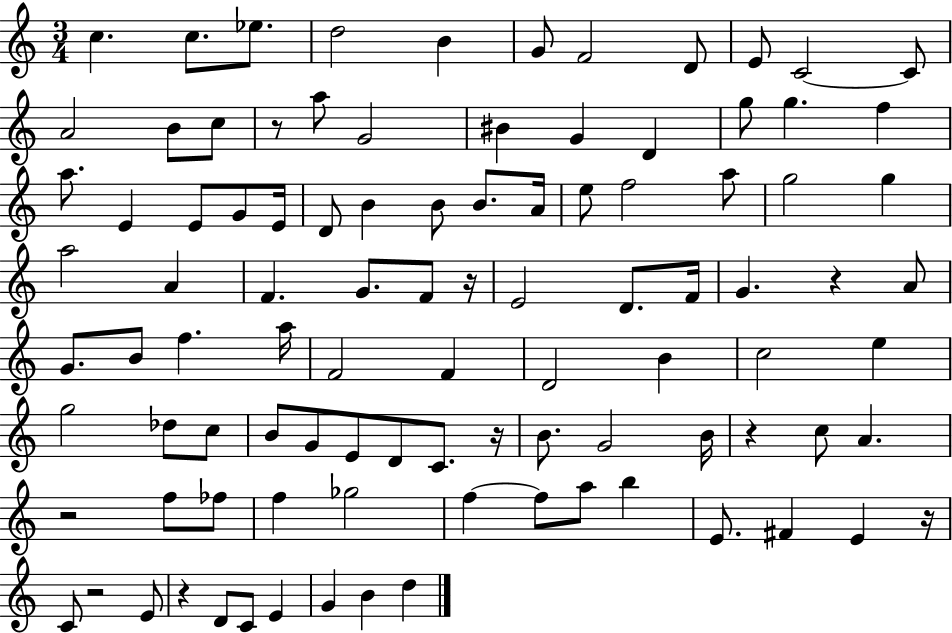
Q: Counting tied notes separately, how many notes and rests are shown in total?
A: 98